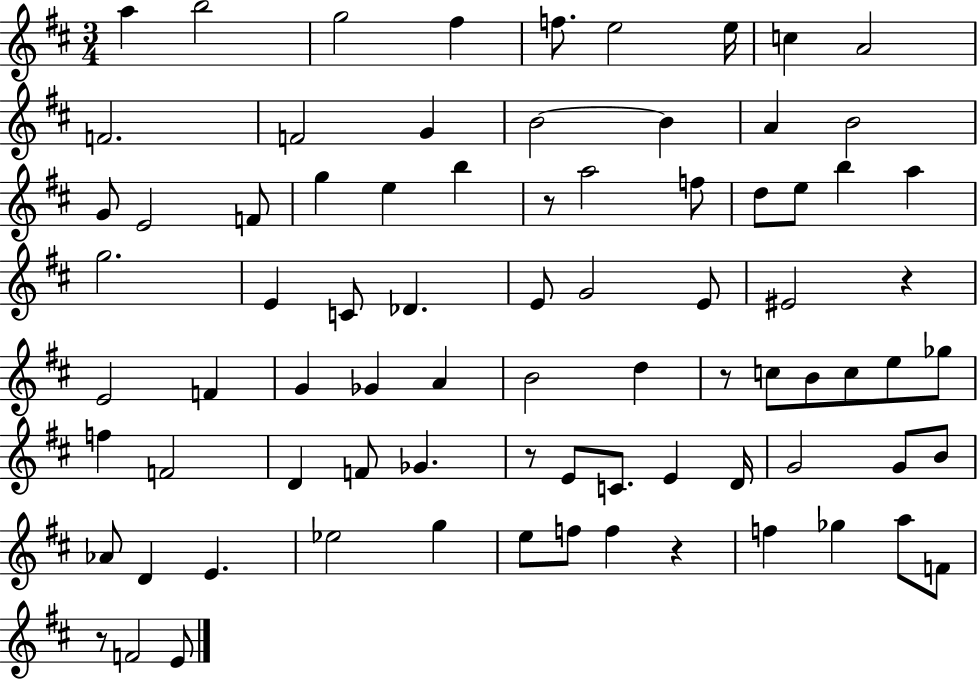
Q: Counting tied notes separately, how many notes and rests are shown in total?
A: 80